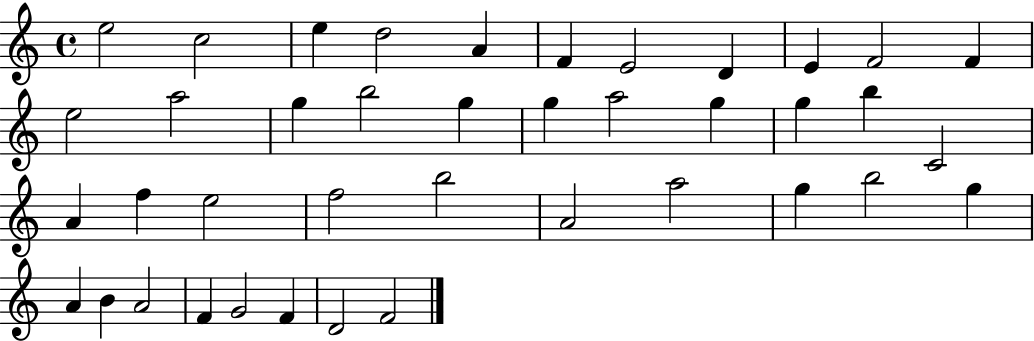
E5/h C5/h E5/q D5/h A4/q F4/q E4/h D4/q E4/q F4/h F4/q E5/h A5/h G5/q B5/h G5/q G5/q A5/h G5/q G5/q B5/q C4/h A4/q F5/q E5/h F5/h B5/h A4/h A5/h G5/q B5/h G5/q A4/q B4/q A4/h F4/q G4/h F4/q D4/h F4/h